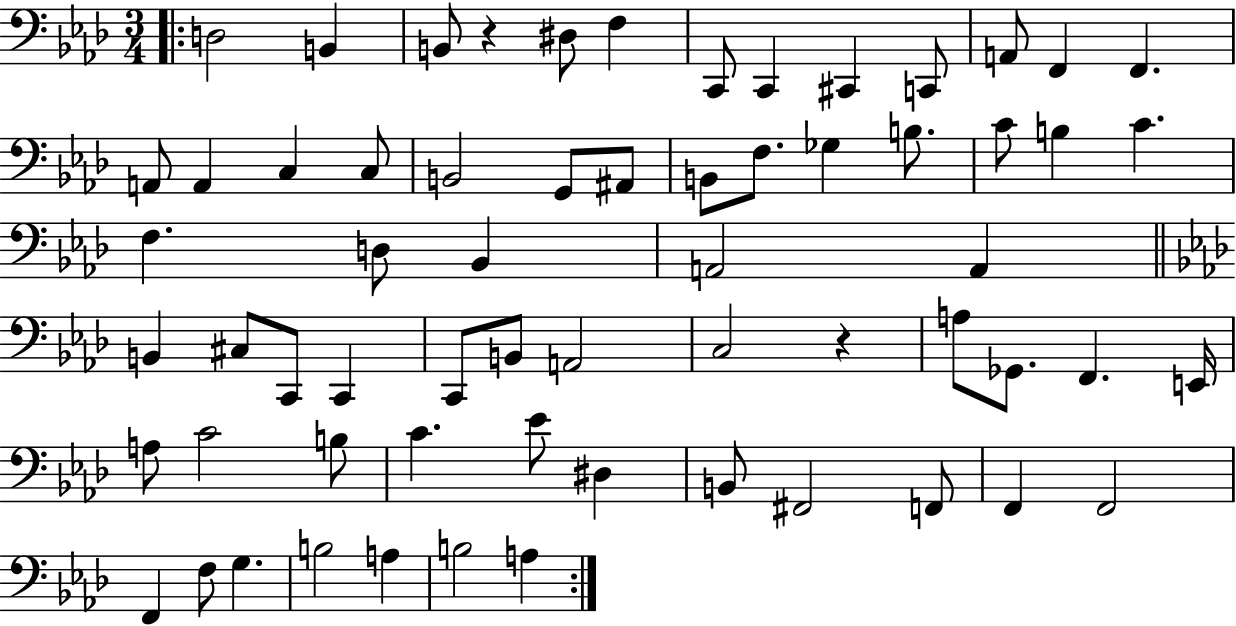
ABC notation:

X:1
T:
M:3/4
L:1/8
K:Ab clef=bass
|: =D,4 =B,,2 | =B,, z2 ^D, F,2 | C,, C,,2 ^C,,2 =C,, | =A,, F,,2 F,,3 |
=A,, =A,,2 C,2 C, | =B,,4 G,, ^A,, | =B,, F,3/2 _G,2 =B,3/2 | C =B,2 C3 |
F,3 =D, B,,2 | =A,,4 =A,,2 ||
K:Ab clef=bass
=B,,2 ^C, =C,, =C,,2 | C,, =B,, =A,,4 | C,4 z2 | =A, _G,,3/2 F,,3 =E,,/2 |
=A, C4 =B, | C3 E ^D,2 | =B,, ^F,,4 =F,, | F,,2 F,,4 |
F,,2 F, G,3 | =B,4 =A,2 | =B,4 =A,2 :|